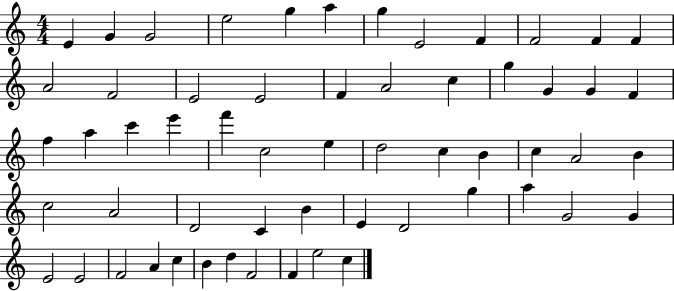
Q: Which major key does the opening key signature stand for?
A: C major